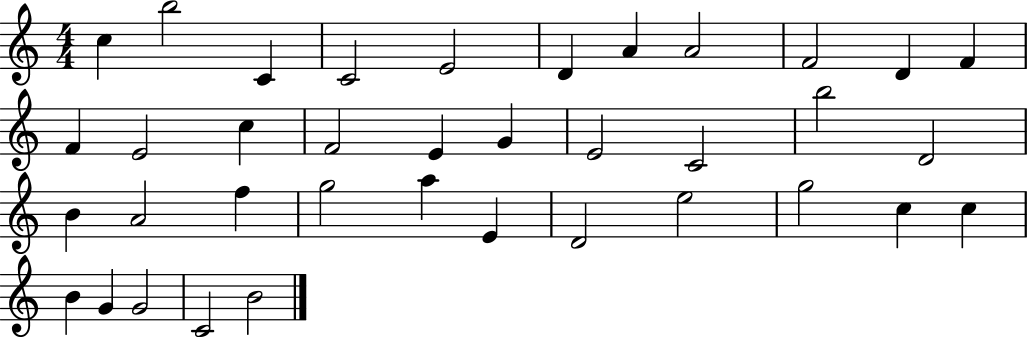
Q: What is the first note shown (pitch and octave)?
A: C5